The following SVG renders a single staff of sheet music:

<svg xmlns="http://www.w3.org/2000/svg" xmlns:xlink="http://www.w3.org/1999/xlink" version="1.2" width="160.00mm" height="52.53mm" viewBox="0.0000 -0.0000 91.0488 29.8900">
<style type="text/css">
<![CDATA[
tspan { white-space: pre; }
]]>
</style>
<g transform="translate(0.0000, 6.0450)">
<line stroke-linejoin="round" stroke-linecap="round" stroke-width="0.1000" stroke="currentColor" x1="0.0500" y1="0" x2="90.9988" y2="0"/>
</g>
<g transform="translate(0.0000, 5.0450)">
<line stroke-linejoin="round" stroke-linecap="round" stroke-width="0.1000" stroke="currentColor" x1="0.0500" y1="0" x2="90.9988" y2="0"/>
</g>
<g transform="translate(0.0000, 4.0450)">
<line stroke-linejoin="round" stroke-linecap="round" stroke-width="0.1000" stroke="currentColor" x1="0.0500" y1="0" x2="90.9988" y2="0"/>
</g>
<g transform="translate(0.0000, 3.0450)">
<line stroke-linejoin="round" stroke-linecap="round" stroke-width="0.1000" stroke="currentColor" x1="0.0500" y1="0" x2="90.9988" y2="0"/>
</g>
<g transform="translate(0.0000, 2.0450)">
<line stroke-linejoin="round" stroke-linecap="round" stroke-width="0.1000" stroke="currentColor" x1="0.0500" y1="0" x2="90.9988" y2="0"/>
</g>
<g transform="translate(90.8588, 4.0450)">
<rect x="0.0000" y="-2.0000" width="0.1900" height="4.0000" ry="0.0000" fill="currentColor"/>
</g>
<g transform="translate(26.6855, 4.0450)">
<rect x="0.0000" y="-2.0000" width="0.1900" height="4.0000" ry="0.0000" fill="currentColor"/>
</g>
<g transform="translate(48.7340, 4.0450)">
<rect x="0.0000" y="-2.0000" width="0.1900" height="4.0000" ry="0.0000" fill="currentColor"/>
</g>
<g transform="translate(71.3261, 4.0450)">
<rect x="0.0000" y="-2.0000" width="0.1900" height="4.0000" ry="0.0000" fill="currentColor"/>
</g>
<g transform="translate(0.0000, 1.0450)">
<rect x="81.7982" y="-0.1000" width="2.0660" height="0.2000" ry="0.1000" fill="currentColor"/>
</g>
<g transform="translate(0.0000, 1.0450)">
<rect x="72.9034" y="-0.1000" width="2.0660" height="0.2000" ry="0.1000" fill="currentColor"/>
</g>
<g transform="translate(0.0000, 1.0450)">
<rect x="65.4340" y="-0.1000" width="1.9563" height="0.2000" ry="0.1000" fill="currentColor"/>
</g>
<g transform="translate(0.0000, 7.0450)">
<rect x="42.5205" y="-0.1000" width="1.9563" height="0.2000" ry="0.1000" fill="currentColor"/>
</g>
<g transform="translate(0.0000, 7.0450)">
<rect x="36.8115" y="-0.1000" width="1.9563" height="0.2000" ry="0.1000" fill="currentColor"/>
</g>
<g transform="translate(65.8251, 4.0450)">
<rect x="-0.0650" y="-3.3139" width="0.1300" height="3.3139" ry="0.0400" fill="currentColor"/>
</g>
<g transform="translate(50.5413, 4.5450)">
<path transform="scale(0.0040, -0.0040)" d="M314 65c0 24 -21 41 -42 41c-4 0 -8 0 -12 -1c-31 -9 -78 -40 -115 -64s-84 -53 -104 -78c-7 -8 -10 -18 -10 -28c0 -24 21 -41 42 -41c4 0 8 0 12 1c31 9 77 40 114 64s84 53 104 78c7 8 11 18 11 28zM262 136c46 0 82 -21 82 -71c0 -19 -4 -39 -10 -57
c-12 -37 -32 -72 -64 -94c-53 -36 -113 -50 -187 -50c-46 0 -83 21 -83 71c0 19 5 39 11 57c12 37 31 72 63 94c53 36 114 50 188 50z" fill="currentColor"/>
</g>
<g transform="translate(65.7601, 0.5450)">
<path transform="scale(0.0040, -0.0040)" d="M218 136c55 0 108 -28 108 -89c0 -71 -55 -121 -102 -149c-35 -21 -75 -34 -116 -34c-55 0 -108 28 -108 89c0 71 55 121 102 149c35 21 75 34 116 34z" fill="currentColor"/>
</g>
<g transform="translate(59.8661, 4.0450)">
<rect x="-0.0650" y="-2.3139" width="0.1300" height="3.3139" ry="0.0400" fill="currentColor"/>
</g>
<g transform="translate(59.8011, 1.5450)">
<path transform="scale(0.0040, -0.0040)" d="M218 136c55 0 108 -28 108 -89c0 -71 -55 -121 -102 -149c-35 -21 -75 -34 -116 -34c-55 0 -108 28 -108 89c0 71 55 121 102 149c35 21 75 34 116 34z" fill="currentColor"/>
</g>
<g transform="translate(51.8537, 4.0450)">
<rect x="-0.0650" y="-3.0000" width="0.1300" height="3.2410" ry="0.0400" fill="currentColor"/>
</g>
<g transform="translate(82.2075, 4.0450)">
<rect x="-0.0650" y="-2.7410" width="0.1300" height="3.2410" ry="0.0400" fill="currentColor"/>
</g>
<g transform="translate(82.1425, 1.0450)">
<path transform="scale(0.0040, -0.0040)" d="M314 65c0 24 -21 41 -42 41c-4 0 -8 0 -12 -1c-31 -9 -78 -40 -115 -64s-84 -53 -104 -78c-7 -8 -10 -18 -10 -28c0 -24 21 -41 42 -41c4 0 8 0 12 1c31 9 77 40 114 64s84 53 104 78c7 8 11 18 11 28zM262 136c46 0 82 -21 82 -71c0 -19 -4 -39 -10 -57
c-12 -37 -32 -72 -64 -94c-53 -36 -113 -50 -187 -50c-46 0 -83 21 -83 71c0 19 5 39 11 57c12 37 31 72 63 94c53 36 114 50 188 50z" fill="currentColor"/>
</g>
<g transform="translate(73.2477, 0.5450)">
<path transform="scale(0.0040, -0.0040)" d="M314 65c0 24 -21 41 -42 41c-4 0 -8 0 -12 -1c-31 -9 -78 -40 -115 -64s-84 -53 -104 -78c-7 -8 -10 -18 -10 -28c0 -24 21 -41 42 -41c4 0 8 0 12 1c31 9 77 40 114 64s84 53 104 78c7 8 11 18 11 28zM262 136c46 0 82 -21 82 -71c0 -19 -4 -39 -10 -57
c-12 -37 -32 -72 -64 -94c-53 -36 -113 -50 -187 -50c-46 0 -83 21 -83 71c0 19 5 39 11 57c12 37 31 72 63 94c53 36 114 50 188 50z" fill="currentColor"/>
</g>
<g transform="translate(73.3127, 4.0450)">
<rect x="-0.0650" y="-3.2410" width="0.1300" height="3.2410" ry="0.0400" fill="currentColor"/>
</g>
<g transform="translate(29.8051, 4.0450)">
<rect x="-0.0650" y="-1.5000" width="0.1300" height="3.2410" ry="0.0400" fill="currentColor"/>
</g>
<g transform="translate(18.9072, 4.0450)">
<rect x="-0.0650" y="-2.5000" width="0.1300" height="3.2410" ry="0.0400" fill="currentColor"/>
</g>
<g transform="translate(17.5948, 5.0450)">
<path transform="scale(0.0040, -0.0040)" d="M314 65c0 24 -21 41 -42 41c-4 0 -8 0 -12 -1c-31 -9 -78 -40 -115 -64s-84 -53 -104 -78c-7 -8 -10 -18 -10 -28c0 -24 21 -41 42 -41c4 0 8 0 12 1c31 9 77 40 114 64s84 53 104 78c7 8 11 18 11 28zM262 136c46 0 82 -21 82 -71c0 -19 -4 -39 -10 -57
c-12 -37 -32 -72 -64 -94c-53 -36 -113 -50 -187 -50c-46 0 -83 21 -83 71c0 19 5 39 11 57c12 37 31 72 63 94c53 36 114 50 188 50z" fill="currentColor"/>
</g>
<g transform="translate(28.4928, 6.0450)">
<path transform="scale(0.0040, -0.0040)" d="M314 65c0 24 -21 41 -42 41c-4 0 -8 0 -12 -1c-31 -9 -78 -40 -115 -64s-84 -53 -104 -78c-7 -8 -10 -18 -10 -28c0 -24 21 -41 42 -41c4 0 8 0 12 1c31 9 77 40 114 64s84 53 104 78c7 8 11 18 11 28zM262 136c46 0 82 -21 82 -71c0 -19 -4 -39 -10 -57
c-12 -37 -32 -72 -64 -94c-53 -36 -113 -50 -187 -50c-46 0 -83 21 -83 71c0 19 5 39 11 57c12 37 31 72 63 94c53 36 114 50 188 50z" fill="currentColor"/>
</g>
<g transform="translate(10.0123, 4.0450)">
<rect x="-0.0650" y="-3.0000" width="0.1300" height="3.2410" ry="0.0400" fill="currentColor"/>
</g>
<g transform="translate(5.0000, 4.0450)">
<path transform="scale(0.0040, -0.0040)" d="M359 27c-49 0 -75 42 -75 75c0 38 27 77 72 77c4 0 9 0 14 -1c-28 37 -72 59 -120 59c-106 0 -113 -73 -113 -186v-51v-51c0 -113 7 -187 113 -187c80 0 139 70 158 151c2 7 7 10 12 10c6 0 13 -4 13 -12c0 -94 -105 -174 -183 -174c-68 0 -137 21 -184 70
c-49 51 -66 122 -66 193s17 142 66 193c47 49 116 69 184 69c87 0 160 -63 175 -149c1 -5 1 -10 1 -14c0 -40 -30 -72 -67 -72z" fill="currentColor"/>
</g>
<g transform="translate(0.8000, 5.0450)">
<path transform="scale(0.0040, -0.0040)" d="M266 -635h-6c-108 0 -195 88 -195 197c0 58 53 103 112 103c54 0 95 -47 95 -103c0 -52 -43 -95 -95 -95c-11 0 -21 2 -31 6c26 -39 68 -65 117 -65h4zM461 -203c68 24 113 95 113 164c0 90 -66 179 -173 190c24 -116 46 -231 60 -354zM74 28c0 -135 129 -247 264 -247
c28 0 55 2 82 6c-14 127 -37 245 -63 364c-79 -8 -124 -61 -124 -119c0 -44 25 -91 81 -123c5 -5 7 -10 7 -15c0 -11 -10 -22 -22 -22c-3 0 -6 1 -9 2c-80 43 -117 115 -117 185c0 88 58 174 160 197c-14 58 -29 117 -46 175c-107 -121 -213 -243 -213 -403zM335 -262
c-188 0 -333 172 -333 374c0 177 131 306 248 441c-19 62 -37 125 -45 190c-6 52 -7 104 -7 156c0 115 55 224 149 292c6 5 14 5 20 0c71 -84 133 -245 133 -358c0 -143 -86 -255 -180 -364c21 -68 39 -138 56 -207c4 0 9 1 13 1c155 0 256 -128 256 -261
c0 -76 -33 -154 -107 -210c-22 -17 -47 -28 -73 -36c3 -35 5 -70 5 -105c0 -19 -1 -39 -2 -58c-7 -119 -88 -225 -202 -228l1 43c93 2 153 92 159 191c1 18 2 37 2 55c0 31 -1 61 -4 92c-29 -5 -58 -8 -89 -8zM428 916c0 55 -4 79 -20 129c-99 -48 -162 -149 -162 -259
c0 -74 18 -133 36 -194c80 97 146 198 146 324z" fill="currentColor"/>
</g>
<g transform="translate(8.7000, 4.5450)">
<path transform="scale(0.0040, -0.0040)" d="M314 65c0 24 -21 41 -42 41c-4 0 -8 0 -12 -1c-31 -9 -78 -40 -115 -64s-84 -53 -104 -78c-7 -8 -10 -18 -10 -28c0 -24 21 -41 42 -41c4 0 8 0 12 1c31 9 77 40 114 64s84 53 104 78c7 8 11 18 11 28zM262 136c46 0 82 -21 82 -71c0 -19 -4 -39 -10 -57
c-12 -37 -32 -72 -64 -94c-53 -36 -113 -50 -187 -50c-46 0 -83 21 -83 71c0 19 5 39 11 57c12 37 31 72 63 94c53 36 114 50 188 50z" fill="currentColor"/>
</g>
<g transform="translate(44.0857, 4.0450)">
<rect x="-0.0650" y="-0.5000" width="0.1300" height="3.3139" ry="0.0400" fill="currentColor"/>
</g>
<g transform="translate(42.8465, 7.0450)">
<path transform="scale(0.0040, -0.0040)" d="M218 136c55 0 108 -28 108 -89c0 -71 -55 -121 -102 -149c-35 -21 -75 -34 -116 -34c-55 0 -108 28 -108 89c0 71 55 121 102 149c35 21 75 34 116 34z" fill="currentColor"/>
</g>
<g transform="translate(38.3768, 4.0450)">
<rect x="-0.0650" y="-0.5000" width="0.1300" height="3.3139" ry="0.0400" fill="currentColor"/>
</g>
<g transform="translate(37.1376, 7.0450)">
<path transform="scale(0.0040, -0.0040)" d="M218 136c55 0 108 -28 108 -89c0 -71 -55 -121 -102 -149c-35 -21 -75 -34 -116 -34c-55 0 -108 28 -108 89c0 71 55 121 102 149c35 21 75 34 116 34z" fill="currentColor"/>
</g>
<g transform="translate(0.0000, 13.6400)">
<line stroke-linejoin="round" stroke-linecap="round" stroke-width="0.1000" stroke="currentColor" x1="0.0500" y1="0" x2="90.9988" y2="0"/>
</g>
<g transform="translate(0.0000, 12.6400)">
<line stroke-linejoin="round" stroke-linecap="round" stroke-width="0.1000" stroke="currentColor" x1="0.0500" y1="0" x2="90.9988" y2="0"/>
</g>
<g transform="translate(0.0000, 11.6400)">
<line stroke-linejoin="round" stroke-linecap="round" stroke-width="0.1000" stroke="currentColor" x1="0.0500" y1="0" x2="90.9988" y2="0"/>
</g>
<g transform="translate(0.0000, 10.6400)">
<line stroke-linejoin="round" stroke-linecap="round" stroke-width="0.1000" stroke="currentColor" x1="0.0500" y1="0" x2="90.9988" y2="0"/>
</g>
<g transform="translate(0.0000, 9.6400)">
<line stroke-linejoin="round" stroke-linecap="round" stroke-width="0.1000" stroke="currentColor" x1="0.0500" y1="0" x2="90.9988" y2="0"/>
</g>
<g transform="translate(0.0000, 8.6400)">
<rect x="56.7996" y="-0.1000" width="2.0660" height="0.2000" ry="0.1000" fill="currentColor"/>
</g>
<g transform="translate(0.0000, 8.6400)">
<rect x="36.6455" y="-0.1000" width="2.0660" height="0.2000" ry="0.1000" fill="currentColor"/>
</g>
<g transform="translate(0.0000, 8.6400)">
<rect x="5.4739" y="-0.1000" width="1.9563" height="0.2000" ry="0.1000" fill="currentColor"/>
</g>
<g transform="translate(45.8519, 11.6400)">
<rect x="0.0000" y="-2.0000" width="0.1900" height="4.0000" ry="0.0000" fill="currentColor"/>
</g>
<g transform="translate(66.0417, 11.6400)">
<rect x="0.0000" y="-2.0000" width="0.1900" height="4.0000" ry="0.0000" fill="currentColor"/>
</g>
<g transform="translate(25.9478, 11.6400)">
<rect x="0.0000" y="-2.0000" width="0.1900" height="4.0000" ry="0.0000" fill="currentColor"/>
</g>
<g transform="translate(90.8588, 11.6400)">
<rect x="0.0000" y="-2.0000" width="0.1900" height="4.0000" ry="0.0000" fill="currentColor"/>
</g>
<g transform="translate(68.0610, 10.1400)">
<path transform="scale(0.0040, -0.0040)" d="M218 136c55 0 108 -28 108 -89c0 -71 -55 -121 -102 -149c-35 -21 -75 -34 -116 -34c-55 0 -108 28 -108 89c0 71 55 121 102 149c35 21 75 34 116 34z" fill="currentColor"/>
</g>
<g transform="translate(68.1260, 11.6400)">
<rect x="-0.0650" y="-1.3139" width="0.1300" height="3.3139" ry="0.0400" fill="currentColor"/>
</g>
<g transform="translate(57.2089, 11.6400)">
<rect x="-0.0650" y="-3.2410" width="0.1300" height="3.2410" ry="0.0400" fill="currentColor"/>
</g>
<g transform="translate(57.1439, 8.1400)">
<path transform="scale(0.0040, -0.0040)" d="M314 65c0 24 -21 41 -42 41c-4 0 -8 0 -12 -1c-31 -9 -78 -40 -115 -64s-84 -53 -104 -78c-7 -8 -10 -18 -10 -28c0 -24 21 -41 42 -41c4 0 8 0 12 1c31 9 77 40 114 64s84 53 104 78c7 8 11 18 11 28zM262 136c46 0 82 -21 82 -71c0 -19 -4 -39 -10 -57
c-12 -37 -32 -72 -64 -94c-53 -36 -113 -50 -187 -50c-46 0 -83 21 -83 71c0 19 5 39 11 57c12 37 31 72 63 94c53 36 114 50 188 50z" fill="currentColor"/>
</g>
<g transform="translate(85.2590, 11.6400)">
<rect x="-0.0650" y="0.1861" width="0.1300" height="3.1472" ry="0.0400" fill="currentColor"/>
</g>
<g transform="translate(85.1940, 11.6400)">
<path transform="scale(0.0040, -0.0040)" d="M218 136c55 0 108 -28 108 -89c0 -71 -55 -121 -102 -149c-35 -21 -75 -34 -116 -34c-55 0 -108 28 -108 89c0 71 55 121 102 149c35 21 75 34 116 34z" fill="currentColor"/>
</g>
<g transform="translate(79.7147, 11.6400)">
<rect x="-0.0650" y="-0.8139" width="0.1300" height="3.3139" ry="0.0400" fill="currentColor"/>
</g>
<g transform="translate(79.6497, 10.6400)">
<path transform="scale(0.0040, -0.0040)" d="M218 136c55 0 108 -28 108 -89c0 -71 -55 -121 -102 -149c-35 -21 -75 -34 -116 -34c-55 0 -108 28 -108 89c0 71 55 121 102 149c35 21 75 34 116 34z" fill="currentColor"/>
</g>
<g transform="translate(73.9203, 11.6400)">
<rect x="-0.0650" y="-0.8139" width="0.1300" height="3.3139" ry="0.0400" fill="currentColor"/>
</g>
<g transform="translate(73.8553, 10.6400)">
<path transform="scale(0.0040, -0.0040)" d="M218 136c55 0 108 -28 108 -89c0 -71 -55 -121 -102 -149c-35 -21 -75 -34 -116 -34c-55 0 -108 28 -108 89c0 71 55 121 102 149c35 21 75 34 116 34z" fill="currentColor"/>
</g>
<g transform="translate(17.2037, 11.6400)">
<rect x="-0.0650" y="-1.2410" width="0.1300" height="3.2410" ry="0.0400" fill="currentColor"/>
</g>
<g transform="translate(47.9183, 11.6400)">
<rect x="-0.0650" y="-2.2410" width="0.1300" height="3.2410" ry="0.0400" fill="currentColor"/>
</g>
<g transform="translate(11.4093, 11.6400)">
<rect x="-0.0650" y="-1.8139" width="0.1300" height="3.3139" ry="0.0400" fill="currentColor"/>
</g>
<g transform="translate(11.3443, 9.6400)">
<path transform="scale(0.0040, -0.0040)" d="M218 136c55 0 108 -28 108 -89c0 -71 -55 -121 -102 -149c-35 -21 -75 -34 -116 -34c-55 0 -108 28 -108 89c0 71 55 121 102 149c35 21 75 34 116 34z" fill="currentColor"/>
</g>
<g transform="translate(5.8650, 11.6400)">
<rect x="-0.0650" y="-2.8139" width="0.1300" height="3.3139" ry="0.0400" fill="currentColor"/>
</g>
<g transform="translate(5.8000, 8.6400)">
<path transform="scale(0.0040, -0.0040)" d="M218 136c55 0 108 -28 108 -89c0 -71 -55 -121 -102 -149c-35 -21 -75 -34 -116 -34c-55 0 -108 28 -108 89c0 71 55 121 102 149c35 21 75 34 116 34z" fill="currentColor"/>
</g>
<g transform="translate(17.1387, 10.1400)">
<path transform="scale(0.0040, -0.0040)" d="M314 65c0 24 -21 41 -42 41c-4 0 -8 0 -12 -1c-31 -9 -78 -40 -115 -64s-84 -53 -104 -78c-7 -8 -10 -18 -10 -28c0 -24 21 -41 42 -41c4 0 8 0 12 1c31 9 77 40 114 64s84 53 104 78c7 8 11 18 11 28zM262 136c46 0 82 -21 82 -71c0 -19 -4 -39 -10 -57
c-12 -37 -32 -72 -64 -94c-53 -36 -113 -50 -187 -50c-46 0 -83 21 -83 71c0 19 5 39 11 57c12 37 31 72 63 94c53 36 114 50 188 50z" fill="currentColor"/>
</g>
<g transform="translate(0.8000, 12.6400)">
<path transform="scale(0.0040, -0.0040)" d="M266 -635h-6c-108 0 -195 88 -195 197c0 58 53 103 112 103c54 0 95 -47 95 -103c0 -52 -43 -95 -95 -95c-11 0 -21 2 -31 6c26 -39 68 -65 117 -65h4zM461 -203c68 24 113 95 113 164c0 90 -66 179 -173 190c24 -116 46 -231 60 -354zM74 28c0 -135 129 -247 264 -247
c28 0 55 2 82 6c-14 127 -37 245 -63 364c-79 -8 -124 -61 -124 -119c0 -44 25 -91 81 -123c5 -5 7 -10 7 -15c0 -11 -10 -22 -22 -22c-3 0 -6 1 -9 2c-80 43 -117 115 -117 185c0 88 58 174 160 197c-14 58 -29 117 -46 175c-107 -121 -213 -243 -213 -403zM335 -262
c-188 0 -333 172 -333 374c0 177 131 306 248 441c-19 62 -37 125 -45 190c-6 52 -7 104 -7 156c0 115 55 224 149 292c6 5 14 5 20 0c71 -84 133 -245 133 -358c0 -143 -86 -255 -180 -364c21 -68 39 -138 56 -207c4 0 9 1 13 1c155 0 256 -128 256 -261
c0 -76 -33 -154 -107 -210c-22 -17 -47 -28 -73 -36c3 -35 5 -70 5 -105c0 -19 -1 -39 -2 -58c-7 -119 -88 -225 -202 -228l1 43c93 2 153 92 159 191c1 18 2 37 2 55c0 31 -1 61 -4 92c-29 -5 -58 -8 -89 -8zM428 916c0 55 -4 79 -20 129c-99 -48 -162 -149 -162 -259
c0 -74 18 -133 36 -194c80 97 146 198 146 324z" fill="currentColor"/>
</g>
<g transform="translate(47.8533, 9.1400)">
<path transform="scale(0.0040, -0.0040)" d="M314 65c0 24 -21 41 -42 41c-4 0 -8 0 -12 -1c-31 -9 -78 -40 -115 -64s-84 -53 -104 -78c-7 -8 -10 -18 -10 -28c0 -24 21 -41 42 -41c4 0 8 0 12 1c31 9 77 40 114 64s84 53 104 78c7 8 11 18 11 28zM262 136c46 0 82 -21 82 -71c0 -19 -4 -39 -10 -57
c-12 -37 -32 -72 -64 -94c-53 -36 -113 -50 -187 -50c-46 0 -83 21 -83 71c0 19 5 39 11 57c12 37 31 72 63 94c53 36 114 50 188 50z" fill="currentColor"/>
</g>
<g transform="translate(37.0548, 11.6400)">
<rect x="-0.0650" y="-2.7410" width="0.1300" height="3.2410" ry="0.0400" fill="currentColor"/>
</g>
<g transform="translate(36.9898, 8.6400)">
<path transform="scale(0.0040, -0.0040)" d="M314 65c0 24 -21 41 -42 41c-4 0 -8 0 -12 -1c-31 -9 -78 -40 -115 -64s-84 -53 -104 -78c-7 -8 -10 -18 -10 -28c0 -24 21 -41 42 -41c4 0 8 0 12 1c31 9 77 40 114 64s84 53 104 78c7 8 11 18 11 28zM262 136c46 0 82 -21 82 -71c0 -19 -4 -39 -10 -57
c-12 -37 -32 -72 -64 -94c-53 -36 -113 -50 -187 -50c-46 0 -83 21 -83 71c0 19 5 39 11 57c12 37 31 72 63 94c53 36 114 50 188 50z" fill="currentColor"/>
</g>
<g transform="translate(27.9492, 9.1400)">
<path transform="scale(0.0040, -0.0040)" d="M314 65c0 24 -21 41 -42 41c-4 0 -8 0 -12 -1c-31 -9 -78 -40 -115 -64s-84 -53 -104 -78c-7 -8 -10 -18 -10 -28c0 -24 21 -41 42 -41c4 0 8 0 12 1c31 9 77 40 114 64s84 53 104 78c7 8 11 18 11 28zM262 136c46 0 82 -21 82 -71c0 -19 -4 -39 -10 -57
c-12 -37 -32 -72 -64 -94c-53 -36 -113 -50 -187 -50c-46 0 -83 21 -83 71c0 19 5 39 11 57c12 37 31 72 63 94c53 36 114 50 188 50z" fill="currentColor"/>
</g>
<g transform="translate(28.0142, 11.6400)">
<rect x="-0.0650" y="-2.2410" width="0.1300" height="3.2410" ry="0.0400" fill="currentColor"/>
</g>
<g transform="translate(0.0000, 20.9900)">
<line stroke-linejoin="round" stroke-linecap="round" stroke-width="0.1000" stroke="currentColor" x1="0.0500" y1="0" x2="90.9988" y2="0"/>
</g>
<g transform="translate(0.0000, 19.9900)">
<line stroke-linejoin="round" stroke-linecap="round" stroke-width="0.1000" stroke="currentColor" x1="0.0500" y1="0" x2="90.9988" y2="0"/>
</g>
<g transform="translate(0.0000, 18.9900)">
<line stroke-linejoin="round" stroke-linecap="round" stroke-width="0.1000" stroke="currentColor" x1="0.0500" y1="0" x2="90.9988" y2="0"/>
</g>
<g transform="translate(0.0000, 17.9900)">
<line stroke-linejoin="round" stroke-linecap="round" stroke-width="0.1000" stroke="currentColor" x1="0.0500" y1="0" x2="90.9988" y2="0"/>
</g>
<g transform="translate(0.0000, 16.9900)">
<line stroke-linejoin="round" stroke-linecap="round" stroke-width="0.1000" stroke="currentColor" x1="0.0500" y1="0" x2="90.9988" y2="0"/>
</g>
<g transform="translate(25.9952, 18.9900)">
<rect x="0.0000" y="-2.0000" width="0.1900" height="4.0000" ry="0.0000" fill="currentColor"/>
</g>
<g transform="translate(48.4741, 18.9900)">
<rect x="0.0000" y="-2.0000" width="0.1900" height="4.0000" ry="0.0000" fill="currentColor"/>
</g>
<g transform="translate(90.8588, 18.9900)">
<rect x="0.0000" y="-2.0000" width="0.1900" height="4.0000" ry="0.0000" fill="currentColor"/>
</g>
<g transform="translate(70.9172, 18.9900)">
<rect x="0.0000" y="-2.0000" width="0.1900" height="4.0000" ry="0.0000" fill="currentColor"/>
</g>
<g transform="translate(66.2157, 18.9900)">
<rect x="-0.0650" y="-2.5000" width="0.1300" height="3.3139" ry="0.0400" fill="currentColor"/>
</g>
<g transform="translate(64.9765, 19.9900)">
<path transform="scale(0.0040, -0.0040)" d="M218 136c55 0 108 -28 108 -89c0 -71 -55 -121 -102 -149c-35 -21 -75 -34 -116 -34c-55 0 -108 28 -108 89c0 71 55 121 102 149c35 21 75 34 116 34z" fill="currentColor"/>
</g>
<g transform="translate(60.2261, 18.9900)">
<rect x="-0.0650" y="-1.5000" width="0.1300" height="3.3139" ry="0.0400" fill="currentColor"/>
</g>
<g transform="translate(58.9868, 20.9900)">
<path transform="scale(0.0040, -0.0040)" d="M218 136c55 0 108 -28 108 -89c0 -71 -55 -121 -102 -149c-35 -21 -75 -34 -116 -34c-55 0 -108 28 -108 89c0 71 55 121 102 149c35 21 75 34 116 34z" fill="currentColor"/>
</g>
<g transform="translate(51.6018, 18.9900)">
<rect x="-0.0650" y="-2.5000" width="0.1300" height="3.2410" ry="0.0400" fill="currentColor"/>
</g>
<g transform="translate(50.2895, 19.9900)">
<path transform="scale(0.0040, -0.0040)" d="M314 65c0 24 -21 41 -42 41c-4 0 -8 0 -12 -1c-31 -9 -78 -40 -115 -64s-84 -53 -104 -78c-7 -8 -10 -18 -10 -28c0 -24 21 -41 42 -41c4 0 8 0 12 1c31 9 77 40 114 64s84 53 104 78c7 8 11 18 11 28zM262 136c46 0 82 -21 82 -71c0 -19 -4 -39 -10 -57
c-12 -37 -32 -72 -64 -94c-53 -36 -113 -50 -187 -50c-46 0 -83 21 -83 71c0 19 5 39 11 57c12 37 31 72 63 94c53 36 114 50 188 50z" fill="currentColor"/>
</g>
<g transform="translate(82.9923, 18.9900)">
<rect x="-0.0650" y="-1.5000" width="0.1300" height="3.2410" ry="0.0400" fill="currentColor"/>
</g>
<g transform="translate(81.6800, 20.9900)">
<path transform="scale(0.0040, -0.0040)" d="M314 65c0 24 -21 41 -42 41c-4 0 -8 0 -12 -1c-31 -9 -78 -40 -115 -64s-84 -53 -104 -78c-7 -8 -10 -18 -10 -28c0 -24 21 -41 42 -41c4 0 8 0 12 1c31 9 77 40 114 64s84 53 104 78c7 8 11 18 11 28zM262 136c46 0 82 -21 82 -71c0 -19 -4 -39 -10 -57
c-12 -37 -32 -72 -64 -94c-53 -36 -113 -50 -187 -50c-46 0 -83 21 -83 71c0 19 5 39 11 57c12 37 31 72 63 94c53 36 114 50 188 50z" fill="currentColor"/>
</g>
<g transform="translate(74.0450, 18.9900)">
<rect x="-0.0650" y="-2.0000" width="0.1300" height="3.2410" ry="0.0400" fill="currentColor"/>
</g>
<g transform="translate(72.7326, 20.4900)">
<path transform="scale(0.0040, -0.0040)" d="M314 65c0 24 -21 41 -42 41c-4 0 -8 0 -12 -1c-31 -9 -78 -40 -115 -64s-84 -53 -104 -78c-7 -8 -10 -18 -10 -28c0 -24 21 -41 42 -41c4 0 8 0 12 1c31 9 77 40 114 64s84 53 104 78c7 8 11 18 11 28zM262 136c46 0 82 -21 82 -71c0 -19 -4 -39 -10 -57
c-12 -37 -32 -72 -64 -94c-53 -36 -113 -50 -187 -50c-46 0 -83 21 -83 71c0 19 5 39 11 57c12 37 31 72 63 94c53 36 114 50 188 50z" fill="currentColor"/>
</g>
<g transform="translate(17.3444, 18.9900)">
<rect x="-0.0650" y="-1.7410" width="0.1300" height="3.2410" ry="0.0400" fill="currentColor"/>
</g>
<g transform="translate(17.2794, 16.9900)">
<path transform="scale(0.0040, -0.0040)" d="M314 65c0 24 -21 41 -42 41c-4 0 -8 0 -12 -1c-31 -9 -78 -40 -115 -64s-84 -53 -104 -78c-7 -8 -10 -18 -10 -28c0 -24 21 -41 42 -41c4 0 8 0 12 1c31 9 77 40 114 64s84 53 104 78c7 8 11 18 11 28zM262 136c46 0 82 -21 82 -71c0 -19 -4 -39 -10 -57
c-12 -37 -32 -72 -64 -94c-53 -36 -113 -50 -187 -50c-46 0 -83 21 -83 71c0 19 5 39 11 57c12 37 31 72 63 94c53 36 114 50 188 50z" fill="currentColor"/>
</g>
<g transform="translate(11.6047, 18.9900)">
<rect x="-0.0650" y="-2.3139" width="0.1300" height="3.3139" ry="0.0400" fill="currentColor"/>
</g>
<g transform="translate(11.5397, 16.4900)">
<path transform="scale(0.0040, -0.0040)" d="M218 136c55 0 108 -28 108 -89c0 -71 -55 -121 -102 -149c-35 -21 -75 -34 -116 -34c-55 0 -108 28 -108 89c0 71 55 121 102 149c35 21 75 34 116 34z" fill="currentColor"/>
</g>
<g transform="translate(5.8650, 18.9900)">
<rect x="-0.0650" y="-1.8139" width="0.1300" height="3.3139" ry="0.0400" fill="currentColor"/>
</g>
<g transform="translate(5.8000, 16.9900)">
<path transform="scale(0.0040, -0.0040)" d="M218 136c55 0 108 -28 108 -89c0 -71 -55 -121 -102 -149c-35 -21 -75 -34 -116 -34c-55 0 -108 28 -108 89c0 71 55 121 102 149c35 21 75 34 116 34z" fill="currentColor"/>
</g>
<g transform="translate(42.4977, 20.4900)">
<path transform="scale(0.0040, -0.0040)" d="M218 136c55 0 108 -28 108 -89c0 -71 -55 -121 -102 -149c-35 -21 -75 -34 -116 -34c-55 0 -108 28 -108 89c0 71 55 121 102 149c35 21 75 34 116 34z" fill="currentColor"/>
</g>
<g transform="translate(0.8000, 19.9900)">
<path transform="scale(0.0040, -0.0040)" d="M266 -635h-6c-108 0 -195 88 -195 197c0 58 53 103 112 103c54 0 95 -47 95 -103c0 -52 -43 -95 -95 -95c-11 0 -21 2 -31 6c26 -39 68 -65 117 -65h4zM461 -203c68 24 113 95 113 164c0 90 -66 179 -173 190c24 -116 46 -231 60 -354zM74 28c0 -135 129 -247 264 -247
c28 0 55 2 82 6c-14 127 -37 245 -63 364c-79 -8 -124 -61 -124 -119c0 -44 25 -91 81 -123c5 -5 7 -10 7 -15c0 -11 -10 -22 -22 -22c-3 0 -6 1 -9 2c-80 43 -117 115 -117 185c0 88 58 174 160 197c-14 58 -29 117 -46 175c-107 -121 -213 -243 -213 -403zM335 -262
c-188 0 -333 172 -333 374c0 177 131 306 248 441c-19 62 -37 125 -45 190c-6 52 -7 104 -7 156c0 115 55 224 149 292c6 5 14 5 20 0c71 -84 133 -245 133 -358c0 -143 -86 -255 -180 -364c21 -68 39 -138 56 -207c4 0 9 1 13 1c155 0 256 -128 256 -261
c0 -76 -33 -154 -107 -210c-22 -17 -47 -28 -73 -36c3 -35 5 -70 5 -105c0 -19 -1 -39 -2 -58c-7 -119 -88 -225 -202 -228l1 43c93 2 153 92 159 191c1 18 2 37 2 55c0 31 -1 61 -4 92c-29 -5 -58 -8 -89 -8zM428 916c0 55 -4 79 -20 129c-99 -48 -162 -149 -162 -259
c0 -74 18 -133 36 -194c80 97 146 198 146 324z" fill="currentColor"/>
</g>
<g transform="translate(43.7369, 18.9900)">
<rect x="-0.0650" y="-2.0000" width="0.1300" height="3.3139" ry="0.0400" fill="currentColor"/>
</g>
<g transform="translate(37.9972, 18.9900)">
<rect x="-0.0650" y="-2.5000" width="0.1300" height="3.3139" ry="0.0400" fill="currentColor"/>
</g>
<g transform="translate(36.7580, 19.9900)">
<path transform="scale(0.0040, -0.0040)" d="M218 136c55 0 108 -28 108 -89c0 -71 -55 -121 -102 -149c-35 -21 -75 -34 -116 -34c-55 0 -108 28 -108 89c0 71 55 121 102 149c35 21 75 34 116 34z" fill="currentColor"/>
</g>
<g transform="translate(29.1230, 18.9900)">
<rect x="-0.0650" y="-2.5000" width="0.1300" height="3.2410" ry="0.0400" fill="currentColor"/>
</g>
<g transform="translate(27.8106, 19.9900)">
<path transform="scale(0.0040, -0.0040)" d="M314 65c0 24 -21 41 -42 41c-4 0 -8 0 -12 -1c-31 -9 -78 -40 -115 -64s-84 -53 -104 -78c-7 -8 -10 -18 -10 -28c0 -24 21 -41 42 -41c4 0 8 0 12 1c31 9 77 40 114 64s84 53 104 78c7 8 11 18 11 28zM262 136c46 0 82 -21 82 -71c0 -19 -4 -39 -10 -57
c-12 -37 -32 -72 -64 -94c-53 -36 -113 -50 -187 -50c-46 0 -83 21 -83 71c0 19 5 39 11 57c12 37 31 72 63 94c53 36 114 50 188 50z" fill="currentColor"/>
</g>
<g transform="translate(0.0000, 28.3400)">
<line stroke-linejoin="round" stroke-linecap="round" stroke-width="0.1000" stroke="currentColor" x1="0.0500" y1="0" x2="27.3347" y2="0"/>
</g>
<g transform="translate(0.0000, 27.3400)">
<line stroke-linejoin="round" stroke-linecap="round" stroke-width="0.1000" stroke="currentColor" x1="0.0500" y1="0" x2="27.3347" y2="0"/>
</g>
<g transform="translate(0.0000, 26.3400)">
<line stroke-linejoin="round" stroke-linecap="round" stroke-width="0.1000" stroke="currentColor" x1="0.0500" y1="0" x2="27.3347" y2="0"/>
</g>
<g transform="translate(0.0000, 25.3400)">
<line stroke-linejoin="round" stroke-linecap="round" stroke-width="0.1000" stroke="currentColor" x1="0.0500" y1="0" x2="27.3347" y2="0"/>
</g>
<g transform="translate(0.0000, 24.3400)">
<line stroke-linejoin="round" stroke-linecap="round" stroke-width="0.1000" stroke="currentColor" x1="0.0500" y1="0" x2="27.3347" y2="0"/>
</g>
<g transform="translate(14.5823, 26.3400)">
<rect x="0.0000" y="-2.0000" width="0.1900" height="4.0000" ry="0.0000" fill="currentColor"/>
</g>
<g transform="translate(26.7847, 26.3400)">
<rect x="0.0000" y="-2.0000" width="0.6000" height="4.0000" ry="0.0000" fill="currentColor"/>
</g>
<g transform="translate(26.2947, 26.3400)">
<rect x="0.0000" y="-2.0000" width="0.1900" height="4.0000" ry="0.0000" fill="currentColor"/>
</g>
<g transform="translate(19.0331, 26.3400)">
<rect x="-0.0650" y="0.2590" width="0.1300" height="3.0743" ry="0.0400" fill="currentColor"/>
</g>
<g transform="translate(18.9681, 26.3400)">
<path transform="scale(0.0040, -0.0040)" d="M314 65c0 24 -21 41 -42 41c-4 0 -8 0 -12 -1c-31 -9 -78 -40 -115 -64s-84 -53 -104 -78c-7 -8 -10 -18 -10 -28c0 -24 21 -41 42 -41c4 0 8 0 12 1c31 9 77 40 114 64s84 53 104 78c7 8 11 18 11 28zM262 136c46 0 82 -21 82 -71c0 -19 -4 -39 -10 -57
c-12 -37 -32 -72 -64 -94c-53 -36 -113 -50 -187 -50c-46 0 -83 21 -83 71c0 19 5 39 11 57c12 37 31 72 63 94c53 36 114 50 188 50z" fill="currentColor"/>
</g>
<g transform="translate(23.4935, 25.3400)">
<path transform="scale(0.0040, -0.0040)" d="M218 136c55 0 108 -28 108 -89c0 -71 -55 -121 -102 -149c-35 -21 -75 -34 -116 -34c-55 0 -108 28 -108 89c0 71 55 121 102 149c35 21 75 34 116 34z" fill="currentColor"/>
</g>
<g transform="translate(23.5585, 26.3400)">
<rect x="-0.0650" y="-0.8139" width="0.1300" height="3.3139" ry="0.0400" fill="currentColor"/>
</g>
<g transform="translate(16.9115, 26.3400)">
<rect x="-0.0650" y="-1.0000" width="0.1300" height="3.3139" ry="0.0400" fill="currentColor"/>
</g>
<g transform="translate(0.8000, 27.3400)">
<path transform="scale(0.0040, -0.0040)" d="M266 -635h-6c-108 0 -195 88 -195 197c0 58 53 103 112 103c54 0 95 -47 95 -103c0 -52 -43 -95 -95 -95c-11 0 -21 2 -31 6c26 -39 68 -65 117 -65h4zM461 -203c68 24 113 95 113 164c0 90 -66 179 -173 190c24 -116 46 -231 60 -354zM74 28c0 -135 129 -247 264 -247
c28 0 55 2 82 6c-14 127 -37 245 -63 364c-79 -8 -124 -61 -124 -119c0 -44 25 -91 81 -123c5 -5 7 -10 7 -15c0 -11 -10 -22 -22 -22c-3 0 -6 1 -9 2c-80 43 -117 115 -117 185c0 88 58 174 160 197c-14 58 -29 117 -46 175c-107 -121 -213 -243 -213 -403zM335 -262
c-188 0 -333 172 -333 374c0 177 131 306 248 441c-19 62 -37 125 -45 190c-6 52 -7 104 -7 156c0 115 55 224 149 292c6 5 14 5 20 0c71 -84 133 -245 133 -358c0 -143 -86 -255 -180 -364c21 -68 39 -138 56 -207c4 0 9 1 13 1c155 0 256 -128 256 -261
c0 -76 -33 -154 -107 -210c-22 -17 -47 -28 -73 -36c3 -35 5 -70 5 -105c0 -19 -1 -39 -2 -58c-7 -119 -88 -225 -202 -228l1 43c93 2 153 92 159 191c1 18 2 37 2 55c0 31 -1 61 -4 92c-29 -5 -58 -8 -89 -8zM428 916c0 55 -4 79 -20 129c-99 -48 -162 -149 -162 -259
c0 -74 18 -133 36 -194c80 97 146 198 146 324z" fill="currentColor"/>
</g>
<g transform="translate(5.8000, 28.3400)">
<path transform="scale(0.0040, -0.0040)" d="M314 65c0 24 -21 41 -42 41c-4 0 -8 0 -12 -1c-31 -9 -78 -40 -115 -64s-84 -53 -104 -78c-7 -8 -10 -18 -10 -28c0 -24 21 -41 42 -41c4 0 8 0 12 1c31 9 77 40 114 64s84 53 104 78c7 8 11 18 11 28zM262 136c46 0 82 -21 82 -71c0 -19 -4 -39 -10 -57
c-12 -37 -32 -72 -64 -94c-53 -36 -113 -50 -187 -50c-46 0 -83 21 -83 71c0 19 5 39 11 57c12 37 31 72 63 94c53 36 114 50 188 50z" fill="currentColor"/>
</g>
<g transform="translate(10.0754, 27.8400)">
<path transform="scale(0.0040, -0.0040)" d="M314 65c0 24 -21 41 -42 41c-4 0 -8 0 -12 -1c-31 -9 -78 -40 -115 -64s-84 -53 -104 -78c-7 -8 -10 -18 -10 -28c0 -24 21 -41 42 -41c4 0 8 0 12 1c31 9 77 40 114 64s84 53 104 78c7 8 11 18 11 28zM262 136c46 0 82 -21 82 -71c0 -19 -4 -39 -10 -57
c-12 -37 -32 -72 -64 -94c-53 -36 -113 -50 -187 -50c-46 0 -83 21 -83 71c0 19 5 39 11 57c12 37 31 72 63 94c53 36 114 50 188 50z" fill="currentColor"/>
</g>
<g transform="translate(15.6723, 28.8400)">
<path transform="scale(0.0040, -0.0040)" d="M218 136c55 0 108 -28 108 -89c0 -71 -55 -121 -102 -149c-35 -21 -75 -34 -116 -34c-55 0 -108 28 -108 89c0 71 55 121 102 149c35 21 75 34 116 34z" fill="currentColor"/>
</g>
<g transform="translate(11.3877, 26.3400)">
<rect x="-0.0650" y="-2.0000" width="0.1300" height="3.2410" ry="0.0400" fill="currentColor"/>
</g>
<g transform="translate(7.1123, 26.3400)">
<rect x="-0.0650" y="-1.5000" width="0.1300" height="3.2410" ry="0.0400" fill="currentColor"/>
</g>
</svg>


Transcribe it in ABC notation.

X:1
T:
M:C
L:1/8
K:C
A4 G4 | E4 C2 C2 | A4 g2 b2 | b4 a4 |
a2 f2 e4 | g4 a4 | g4 b4 | e2 d2 d2 B2 |
f2 g2 f4 | G4 G2 F2 | G4 E2 G2 | F4 E4 |
E4 F4 | D2 B4 d2 |]